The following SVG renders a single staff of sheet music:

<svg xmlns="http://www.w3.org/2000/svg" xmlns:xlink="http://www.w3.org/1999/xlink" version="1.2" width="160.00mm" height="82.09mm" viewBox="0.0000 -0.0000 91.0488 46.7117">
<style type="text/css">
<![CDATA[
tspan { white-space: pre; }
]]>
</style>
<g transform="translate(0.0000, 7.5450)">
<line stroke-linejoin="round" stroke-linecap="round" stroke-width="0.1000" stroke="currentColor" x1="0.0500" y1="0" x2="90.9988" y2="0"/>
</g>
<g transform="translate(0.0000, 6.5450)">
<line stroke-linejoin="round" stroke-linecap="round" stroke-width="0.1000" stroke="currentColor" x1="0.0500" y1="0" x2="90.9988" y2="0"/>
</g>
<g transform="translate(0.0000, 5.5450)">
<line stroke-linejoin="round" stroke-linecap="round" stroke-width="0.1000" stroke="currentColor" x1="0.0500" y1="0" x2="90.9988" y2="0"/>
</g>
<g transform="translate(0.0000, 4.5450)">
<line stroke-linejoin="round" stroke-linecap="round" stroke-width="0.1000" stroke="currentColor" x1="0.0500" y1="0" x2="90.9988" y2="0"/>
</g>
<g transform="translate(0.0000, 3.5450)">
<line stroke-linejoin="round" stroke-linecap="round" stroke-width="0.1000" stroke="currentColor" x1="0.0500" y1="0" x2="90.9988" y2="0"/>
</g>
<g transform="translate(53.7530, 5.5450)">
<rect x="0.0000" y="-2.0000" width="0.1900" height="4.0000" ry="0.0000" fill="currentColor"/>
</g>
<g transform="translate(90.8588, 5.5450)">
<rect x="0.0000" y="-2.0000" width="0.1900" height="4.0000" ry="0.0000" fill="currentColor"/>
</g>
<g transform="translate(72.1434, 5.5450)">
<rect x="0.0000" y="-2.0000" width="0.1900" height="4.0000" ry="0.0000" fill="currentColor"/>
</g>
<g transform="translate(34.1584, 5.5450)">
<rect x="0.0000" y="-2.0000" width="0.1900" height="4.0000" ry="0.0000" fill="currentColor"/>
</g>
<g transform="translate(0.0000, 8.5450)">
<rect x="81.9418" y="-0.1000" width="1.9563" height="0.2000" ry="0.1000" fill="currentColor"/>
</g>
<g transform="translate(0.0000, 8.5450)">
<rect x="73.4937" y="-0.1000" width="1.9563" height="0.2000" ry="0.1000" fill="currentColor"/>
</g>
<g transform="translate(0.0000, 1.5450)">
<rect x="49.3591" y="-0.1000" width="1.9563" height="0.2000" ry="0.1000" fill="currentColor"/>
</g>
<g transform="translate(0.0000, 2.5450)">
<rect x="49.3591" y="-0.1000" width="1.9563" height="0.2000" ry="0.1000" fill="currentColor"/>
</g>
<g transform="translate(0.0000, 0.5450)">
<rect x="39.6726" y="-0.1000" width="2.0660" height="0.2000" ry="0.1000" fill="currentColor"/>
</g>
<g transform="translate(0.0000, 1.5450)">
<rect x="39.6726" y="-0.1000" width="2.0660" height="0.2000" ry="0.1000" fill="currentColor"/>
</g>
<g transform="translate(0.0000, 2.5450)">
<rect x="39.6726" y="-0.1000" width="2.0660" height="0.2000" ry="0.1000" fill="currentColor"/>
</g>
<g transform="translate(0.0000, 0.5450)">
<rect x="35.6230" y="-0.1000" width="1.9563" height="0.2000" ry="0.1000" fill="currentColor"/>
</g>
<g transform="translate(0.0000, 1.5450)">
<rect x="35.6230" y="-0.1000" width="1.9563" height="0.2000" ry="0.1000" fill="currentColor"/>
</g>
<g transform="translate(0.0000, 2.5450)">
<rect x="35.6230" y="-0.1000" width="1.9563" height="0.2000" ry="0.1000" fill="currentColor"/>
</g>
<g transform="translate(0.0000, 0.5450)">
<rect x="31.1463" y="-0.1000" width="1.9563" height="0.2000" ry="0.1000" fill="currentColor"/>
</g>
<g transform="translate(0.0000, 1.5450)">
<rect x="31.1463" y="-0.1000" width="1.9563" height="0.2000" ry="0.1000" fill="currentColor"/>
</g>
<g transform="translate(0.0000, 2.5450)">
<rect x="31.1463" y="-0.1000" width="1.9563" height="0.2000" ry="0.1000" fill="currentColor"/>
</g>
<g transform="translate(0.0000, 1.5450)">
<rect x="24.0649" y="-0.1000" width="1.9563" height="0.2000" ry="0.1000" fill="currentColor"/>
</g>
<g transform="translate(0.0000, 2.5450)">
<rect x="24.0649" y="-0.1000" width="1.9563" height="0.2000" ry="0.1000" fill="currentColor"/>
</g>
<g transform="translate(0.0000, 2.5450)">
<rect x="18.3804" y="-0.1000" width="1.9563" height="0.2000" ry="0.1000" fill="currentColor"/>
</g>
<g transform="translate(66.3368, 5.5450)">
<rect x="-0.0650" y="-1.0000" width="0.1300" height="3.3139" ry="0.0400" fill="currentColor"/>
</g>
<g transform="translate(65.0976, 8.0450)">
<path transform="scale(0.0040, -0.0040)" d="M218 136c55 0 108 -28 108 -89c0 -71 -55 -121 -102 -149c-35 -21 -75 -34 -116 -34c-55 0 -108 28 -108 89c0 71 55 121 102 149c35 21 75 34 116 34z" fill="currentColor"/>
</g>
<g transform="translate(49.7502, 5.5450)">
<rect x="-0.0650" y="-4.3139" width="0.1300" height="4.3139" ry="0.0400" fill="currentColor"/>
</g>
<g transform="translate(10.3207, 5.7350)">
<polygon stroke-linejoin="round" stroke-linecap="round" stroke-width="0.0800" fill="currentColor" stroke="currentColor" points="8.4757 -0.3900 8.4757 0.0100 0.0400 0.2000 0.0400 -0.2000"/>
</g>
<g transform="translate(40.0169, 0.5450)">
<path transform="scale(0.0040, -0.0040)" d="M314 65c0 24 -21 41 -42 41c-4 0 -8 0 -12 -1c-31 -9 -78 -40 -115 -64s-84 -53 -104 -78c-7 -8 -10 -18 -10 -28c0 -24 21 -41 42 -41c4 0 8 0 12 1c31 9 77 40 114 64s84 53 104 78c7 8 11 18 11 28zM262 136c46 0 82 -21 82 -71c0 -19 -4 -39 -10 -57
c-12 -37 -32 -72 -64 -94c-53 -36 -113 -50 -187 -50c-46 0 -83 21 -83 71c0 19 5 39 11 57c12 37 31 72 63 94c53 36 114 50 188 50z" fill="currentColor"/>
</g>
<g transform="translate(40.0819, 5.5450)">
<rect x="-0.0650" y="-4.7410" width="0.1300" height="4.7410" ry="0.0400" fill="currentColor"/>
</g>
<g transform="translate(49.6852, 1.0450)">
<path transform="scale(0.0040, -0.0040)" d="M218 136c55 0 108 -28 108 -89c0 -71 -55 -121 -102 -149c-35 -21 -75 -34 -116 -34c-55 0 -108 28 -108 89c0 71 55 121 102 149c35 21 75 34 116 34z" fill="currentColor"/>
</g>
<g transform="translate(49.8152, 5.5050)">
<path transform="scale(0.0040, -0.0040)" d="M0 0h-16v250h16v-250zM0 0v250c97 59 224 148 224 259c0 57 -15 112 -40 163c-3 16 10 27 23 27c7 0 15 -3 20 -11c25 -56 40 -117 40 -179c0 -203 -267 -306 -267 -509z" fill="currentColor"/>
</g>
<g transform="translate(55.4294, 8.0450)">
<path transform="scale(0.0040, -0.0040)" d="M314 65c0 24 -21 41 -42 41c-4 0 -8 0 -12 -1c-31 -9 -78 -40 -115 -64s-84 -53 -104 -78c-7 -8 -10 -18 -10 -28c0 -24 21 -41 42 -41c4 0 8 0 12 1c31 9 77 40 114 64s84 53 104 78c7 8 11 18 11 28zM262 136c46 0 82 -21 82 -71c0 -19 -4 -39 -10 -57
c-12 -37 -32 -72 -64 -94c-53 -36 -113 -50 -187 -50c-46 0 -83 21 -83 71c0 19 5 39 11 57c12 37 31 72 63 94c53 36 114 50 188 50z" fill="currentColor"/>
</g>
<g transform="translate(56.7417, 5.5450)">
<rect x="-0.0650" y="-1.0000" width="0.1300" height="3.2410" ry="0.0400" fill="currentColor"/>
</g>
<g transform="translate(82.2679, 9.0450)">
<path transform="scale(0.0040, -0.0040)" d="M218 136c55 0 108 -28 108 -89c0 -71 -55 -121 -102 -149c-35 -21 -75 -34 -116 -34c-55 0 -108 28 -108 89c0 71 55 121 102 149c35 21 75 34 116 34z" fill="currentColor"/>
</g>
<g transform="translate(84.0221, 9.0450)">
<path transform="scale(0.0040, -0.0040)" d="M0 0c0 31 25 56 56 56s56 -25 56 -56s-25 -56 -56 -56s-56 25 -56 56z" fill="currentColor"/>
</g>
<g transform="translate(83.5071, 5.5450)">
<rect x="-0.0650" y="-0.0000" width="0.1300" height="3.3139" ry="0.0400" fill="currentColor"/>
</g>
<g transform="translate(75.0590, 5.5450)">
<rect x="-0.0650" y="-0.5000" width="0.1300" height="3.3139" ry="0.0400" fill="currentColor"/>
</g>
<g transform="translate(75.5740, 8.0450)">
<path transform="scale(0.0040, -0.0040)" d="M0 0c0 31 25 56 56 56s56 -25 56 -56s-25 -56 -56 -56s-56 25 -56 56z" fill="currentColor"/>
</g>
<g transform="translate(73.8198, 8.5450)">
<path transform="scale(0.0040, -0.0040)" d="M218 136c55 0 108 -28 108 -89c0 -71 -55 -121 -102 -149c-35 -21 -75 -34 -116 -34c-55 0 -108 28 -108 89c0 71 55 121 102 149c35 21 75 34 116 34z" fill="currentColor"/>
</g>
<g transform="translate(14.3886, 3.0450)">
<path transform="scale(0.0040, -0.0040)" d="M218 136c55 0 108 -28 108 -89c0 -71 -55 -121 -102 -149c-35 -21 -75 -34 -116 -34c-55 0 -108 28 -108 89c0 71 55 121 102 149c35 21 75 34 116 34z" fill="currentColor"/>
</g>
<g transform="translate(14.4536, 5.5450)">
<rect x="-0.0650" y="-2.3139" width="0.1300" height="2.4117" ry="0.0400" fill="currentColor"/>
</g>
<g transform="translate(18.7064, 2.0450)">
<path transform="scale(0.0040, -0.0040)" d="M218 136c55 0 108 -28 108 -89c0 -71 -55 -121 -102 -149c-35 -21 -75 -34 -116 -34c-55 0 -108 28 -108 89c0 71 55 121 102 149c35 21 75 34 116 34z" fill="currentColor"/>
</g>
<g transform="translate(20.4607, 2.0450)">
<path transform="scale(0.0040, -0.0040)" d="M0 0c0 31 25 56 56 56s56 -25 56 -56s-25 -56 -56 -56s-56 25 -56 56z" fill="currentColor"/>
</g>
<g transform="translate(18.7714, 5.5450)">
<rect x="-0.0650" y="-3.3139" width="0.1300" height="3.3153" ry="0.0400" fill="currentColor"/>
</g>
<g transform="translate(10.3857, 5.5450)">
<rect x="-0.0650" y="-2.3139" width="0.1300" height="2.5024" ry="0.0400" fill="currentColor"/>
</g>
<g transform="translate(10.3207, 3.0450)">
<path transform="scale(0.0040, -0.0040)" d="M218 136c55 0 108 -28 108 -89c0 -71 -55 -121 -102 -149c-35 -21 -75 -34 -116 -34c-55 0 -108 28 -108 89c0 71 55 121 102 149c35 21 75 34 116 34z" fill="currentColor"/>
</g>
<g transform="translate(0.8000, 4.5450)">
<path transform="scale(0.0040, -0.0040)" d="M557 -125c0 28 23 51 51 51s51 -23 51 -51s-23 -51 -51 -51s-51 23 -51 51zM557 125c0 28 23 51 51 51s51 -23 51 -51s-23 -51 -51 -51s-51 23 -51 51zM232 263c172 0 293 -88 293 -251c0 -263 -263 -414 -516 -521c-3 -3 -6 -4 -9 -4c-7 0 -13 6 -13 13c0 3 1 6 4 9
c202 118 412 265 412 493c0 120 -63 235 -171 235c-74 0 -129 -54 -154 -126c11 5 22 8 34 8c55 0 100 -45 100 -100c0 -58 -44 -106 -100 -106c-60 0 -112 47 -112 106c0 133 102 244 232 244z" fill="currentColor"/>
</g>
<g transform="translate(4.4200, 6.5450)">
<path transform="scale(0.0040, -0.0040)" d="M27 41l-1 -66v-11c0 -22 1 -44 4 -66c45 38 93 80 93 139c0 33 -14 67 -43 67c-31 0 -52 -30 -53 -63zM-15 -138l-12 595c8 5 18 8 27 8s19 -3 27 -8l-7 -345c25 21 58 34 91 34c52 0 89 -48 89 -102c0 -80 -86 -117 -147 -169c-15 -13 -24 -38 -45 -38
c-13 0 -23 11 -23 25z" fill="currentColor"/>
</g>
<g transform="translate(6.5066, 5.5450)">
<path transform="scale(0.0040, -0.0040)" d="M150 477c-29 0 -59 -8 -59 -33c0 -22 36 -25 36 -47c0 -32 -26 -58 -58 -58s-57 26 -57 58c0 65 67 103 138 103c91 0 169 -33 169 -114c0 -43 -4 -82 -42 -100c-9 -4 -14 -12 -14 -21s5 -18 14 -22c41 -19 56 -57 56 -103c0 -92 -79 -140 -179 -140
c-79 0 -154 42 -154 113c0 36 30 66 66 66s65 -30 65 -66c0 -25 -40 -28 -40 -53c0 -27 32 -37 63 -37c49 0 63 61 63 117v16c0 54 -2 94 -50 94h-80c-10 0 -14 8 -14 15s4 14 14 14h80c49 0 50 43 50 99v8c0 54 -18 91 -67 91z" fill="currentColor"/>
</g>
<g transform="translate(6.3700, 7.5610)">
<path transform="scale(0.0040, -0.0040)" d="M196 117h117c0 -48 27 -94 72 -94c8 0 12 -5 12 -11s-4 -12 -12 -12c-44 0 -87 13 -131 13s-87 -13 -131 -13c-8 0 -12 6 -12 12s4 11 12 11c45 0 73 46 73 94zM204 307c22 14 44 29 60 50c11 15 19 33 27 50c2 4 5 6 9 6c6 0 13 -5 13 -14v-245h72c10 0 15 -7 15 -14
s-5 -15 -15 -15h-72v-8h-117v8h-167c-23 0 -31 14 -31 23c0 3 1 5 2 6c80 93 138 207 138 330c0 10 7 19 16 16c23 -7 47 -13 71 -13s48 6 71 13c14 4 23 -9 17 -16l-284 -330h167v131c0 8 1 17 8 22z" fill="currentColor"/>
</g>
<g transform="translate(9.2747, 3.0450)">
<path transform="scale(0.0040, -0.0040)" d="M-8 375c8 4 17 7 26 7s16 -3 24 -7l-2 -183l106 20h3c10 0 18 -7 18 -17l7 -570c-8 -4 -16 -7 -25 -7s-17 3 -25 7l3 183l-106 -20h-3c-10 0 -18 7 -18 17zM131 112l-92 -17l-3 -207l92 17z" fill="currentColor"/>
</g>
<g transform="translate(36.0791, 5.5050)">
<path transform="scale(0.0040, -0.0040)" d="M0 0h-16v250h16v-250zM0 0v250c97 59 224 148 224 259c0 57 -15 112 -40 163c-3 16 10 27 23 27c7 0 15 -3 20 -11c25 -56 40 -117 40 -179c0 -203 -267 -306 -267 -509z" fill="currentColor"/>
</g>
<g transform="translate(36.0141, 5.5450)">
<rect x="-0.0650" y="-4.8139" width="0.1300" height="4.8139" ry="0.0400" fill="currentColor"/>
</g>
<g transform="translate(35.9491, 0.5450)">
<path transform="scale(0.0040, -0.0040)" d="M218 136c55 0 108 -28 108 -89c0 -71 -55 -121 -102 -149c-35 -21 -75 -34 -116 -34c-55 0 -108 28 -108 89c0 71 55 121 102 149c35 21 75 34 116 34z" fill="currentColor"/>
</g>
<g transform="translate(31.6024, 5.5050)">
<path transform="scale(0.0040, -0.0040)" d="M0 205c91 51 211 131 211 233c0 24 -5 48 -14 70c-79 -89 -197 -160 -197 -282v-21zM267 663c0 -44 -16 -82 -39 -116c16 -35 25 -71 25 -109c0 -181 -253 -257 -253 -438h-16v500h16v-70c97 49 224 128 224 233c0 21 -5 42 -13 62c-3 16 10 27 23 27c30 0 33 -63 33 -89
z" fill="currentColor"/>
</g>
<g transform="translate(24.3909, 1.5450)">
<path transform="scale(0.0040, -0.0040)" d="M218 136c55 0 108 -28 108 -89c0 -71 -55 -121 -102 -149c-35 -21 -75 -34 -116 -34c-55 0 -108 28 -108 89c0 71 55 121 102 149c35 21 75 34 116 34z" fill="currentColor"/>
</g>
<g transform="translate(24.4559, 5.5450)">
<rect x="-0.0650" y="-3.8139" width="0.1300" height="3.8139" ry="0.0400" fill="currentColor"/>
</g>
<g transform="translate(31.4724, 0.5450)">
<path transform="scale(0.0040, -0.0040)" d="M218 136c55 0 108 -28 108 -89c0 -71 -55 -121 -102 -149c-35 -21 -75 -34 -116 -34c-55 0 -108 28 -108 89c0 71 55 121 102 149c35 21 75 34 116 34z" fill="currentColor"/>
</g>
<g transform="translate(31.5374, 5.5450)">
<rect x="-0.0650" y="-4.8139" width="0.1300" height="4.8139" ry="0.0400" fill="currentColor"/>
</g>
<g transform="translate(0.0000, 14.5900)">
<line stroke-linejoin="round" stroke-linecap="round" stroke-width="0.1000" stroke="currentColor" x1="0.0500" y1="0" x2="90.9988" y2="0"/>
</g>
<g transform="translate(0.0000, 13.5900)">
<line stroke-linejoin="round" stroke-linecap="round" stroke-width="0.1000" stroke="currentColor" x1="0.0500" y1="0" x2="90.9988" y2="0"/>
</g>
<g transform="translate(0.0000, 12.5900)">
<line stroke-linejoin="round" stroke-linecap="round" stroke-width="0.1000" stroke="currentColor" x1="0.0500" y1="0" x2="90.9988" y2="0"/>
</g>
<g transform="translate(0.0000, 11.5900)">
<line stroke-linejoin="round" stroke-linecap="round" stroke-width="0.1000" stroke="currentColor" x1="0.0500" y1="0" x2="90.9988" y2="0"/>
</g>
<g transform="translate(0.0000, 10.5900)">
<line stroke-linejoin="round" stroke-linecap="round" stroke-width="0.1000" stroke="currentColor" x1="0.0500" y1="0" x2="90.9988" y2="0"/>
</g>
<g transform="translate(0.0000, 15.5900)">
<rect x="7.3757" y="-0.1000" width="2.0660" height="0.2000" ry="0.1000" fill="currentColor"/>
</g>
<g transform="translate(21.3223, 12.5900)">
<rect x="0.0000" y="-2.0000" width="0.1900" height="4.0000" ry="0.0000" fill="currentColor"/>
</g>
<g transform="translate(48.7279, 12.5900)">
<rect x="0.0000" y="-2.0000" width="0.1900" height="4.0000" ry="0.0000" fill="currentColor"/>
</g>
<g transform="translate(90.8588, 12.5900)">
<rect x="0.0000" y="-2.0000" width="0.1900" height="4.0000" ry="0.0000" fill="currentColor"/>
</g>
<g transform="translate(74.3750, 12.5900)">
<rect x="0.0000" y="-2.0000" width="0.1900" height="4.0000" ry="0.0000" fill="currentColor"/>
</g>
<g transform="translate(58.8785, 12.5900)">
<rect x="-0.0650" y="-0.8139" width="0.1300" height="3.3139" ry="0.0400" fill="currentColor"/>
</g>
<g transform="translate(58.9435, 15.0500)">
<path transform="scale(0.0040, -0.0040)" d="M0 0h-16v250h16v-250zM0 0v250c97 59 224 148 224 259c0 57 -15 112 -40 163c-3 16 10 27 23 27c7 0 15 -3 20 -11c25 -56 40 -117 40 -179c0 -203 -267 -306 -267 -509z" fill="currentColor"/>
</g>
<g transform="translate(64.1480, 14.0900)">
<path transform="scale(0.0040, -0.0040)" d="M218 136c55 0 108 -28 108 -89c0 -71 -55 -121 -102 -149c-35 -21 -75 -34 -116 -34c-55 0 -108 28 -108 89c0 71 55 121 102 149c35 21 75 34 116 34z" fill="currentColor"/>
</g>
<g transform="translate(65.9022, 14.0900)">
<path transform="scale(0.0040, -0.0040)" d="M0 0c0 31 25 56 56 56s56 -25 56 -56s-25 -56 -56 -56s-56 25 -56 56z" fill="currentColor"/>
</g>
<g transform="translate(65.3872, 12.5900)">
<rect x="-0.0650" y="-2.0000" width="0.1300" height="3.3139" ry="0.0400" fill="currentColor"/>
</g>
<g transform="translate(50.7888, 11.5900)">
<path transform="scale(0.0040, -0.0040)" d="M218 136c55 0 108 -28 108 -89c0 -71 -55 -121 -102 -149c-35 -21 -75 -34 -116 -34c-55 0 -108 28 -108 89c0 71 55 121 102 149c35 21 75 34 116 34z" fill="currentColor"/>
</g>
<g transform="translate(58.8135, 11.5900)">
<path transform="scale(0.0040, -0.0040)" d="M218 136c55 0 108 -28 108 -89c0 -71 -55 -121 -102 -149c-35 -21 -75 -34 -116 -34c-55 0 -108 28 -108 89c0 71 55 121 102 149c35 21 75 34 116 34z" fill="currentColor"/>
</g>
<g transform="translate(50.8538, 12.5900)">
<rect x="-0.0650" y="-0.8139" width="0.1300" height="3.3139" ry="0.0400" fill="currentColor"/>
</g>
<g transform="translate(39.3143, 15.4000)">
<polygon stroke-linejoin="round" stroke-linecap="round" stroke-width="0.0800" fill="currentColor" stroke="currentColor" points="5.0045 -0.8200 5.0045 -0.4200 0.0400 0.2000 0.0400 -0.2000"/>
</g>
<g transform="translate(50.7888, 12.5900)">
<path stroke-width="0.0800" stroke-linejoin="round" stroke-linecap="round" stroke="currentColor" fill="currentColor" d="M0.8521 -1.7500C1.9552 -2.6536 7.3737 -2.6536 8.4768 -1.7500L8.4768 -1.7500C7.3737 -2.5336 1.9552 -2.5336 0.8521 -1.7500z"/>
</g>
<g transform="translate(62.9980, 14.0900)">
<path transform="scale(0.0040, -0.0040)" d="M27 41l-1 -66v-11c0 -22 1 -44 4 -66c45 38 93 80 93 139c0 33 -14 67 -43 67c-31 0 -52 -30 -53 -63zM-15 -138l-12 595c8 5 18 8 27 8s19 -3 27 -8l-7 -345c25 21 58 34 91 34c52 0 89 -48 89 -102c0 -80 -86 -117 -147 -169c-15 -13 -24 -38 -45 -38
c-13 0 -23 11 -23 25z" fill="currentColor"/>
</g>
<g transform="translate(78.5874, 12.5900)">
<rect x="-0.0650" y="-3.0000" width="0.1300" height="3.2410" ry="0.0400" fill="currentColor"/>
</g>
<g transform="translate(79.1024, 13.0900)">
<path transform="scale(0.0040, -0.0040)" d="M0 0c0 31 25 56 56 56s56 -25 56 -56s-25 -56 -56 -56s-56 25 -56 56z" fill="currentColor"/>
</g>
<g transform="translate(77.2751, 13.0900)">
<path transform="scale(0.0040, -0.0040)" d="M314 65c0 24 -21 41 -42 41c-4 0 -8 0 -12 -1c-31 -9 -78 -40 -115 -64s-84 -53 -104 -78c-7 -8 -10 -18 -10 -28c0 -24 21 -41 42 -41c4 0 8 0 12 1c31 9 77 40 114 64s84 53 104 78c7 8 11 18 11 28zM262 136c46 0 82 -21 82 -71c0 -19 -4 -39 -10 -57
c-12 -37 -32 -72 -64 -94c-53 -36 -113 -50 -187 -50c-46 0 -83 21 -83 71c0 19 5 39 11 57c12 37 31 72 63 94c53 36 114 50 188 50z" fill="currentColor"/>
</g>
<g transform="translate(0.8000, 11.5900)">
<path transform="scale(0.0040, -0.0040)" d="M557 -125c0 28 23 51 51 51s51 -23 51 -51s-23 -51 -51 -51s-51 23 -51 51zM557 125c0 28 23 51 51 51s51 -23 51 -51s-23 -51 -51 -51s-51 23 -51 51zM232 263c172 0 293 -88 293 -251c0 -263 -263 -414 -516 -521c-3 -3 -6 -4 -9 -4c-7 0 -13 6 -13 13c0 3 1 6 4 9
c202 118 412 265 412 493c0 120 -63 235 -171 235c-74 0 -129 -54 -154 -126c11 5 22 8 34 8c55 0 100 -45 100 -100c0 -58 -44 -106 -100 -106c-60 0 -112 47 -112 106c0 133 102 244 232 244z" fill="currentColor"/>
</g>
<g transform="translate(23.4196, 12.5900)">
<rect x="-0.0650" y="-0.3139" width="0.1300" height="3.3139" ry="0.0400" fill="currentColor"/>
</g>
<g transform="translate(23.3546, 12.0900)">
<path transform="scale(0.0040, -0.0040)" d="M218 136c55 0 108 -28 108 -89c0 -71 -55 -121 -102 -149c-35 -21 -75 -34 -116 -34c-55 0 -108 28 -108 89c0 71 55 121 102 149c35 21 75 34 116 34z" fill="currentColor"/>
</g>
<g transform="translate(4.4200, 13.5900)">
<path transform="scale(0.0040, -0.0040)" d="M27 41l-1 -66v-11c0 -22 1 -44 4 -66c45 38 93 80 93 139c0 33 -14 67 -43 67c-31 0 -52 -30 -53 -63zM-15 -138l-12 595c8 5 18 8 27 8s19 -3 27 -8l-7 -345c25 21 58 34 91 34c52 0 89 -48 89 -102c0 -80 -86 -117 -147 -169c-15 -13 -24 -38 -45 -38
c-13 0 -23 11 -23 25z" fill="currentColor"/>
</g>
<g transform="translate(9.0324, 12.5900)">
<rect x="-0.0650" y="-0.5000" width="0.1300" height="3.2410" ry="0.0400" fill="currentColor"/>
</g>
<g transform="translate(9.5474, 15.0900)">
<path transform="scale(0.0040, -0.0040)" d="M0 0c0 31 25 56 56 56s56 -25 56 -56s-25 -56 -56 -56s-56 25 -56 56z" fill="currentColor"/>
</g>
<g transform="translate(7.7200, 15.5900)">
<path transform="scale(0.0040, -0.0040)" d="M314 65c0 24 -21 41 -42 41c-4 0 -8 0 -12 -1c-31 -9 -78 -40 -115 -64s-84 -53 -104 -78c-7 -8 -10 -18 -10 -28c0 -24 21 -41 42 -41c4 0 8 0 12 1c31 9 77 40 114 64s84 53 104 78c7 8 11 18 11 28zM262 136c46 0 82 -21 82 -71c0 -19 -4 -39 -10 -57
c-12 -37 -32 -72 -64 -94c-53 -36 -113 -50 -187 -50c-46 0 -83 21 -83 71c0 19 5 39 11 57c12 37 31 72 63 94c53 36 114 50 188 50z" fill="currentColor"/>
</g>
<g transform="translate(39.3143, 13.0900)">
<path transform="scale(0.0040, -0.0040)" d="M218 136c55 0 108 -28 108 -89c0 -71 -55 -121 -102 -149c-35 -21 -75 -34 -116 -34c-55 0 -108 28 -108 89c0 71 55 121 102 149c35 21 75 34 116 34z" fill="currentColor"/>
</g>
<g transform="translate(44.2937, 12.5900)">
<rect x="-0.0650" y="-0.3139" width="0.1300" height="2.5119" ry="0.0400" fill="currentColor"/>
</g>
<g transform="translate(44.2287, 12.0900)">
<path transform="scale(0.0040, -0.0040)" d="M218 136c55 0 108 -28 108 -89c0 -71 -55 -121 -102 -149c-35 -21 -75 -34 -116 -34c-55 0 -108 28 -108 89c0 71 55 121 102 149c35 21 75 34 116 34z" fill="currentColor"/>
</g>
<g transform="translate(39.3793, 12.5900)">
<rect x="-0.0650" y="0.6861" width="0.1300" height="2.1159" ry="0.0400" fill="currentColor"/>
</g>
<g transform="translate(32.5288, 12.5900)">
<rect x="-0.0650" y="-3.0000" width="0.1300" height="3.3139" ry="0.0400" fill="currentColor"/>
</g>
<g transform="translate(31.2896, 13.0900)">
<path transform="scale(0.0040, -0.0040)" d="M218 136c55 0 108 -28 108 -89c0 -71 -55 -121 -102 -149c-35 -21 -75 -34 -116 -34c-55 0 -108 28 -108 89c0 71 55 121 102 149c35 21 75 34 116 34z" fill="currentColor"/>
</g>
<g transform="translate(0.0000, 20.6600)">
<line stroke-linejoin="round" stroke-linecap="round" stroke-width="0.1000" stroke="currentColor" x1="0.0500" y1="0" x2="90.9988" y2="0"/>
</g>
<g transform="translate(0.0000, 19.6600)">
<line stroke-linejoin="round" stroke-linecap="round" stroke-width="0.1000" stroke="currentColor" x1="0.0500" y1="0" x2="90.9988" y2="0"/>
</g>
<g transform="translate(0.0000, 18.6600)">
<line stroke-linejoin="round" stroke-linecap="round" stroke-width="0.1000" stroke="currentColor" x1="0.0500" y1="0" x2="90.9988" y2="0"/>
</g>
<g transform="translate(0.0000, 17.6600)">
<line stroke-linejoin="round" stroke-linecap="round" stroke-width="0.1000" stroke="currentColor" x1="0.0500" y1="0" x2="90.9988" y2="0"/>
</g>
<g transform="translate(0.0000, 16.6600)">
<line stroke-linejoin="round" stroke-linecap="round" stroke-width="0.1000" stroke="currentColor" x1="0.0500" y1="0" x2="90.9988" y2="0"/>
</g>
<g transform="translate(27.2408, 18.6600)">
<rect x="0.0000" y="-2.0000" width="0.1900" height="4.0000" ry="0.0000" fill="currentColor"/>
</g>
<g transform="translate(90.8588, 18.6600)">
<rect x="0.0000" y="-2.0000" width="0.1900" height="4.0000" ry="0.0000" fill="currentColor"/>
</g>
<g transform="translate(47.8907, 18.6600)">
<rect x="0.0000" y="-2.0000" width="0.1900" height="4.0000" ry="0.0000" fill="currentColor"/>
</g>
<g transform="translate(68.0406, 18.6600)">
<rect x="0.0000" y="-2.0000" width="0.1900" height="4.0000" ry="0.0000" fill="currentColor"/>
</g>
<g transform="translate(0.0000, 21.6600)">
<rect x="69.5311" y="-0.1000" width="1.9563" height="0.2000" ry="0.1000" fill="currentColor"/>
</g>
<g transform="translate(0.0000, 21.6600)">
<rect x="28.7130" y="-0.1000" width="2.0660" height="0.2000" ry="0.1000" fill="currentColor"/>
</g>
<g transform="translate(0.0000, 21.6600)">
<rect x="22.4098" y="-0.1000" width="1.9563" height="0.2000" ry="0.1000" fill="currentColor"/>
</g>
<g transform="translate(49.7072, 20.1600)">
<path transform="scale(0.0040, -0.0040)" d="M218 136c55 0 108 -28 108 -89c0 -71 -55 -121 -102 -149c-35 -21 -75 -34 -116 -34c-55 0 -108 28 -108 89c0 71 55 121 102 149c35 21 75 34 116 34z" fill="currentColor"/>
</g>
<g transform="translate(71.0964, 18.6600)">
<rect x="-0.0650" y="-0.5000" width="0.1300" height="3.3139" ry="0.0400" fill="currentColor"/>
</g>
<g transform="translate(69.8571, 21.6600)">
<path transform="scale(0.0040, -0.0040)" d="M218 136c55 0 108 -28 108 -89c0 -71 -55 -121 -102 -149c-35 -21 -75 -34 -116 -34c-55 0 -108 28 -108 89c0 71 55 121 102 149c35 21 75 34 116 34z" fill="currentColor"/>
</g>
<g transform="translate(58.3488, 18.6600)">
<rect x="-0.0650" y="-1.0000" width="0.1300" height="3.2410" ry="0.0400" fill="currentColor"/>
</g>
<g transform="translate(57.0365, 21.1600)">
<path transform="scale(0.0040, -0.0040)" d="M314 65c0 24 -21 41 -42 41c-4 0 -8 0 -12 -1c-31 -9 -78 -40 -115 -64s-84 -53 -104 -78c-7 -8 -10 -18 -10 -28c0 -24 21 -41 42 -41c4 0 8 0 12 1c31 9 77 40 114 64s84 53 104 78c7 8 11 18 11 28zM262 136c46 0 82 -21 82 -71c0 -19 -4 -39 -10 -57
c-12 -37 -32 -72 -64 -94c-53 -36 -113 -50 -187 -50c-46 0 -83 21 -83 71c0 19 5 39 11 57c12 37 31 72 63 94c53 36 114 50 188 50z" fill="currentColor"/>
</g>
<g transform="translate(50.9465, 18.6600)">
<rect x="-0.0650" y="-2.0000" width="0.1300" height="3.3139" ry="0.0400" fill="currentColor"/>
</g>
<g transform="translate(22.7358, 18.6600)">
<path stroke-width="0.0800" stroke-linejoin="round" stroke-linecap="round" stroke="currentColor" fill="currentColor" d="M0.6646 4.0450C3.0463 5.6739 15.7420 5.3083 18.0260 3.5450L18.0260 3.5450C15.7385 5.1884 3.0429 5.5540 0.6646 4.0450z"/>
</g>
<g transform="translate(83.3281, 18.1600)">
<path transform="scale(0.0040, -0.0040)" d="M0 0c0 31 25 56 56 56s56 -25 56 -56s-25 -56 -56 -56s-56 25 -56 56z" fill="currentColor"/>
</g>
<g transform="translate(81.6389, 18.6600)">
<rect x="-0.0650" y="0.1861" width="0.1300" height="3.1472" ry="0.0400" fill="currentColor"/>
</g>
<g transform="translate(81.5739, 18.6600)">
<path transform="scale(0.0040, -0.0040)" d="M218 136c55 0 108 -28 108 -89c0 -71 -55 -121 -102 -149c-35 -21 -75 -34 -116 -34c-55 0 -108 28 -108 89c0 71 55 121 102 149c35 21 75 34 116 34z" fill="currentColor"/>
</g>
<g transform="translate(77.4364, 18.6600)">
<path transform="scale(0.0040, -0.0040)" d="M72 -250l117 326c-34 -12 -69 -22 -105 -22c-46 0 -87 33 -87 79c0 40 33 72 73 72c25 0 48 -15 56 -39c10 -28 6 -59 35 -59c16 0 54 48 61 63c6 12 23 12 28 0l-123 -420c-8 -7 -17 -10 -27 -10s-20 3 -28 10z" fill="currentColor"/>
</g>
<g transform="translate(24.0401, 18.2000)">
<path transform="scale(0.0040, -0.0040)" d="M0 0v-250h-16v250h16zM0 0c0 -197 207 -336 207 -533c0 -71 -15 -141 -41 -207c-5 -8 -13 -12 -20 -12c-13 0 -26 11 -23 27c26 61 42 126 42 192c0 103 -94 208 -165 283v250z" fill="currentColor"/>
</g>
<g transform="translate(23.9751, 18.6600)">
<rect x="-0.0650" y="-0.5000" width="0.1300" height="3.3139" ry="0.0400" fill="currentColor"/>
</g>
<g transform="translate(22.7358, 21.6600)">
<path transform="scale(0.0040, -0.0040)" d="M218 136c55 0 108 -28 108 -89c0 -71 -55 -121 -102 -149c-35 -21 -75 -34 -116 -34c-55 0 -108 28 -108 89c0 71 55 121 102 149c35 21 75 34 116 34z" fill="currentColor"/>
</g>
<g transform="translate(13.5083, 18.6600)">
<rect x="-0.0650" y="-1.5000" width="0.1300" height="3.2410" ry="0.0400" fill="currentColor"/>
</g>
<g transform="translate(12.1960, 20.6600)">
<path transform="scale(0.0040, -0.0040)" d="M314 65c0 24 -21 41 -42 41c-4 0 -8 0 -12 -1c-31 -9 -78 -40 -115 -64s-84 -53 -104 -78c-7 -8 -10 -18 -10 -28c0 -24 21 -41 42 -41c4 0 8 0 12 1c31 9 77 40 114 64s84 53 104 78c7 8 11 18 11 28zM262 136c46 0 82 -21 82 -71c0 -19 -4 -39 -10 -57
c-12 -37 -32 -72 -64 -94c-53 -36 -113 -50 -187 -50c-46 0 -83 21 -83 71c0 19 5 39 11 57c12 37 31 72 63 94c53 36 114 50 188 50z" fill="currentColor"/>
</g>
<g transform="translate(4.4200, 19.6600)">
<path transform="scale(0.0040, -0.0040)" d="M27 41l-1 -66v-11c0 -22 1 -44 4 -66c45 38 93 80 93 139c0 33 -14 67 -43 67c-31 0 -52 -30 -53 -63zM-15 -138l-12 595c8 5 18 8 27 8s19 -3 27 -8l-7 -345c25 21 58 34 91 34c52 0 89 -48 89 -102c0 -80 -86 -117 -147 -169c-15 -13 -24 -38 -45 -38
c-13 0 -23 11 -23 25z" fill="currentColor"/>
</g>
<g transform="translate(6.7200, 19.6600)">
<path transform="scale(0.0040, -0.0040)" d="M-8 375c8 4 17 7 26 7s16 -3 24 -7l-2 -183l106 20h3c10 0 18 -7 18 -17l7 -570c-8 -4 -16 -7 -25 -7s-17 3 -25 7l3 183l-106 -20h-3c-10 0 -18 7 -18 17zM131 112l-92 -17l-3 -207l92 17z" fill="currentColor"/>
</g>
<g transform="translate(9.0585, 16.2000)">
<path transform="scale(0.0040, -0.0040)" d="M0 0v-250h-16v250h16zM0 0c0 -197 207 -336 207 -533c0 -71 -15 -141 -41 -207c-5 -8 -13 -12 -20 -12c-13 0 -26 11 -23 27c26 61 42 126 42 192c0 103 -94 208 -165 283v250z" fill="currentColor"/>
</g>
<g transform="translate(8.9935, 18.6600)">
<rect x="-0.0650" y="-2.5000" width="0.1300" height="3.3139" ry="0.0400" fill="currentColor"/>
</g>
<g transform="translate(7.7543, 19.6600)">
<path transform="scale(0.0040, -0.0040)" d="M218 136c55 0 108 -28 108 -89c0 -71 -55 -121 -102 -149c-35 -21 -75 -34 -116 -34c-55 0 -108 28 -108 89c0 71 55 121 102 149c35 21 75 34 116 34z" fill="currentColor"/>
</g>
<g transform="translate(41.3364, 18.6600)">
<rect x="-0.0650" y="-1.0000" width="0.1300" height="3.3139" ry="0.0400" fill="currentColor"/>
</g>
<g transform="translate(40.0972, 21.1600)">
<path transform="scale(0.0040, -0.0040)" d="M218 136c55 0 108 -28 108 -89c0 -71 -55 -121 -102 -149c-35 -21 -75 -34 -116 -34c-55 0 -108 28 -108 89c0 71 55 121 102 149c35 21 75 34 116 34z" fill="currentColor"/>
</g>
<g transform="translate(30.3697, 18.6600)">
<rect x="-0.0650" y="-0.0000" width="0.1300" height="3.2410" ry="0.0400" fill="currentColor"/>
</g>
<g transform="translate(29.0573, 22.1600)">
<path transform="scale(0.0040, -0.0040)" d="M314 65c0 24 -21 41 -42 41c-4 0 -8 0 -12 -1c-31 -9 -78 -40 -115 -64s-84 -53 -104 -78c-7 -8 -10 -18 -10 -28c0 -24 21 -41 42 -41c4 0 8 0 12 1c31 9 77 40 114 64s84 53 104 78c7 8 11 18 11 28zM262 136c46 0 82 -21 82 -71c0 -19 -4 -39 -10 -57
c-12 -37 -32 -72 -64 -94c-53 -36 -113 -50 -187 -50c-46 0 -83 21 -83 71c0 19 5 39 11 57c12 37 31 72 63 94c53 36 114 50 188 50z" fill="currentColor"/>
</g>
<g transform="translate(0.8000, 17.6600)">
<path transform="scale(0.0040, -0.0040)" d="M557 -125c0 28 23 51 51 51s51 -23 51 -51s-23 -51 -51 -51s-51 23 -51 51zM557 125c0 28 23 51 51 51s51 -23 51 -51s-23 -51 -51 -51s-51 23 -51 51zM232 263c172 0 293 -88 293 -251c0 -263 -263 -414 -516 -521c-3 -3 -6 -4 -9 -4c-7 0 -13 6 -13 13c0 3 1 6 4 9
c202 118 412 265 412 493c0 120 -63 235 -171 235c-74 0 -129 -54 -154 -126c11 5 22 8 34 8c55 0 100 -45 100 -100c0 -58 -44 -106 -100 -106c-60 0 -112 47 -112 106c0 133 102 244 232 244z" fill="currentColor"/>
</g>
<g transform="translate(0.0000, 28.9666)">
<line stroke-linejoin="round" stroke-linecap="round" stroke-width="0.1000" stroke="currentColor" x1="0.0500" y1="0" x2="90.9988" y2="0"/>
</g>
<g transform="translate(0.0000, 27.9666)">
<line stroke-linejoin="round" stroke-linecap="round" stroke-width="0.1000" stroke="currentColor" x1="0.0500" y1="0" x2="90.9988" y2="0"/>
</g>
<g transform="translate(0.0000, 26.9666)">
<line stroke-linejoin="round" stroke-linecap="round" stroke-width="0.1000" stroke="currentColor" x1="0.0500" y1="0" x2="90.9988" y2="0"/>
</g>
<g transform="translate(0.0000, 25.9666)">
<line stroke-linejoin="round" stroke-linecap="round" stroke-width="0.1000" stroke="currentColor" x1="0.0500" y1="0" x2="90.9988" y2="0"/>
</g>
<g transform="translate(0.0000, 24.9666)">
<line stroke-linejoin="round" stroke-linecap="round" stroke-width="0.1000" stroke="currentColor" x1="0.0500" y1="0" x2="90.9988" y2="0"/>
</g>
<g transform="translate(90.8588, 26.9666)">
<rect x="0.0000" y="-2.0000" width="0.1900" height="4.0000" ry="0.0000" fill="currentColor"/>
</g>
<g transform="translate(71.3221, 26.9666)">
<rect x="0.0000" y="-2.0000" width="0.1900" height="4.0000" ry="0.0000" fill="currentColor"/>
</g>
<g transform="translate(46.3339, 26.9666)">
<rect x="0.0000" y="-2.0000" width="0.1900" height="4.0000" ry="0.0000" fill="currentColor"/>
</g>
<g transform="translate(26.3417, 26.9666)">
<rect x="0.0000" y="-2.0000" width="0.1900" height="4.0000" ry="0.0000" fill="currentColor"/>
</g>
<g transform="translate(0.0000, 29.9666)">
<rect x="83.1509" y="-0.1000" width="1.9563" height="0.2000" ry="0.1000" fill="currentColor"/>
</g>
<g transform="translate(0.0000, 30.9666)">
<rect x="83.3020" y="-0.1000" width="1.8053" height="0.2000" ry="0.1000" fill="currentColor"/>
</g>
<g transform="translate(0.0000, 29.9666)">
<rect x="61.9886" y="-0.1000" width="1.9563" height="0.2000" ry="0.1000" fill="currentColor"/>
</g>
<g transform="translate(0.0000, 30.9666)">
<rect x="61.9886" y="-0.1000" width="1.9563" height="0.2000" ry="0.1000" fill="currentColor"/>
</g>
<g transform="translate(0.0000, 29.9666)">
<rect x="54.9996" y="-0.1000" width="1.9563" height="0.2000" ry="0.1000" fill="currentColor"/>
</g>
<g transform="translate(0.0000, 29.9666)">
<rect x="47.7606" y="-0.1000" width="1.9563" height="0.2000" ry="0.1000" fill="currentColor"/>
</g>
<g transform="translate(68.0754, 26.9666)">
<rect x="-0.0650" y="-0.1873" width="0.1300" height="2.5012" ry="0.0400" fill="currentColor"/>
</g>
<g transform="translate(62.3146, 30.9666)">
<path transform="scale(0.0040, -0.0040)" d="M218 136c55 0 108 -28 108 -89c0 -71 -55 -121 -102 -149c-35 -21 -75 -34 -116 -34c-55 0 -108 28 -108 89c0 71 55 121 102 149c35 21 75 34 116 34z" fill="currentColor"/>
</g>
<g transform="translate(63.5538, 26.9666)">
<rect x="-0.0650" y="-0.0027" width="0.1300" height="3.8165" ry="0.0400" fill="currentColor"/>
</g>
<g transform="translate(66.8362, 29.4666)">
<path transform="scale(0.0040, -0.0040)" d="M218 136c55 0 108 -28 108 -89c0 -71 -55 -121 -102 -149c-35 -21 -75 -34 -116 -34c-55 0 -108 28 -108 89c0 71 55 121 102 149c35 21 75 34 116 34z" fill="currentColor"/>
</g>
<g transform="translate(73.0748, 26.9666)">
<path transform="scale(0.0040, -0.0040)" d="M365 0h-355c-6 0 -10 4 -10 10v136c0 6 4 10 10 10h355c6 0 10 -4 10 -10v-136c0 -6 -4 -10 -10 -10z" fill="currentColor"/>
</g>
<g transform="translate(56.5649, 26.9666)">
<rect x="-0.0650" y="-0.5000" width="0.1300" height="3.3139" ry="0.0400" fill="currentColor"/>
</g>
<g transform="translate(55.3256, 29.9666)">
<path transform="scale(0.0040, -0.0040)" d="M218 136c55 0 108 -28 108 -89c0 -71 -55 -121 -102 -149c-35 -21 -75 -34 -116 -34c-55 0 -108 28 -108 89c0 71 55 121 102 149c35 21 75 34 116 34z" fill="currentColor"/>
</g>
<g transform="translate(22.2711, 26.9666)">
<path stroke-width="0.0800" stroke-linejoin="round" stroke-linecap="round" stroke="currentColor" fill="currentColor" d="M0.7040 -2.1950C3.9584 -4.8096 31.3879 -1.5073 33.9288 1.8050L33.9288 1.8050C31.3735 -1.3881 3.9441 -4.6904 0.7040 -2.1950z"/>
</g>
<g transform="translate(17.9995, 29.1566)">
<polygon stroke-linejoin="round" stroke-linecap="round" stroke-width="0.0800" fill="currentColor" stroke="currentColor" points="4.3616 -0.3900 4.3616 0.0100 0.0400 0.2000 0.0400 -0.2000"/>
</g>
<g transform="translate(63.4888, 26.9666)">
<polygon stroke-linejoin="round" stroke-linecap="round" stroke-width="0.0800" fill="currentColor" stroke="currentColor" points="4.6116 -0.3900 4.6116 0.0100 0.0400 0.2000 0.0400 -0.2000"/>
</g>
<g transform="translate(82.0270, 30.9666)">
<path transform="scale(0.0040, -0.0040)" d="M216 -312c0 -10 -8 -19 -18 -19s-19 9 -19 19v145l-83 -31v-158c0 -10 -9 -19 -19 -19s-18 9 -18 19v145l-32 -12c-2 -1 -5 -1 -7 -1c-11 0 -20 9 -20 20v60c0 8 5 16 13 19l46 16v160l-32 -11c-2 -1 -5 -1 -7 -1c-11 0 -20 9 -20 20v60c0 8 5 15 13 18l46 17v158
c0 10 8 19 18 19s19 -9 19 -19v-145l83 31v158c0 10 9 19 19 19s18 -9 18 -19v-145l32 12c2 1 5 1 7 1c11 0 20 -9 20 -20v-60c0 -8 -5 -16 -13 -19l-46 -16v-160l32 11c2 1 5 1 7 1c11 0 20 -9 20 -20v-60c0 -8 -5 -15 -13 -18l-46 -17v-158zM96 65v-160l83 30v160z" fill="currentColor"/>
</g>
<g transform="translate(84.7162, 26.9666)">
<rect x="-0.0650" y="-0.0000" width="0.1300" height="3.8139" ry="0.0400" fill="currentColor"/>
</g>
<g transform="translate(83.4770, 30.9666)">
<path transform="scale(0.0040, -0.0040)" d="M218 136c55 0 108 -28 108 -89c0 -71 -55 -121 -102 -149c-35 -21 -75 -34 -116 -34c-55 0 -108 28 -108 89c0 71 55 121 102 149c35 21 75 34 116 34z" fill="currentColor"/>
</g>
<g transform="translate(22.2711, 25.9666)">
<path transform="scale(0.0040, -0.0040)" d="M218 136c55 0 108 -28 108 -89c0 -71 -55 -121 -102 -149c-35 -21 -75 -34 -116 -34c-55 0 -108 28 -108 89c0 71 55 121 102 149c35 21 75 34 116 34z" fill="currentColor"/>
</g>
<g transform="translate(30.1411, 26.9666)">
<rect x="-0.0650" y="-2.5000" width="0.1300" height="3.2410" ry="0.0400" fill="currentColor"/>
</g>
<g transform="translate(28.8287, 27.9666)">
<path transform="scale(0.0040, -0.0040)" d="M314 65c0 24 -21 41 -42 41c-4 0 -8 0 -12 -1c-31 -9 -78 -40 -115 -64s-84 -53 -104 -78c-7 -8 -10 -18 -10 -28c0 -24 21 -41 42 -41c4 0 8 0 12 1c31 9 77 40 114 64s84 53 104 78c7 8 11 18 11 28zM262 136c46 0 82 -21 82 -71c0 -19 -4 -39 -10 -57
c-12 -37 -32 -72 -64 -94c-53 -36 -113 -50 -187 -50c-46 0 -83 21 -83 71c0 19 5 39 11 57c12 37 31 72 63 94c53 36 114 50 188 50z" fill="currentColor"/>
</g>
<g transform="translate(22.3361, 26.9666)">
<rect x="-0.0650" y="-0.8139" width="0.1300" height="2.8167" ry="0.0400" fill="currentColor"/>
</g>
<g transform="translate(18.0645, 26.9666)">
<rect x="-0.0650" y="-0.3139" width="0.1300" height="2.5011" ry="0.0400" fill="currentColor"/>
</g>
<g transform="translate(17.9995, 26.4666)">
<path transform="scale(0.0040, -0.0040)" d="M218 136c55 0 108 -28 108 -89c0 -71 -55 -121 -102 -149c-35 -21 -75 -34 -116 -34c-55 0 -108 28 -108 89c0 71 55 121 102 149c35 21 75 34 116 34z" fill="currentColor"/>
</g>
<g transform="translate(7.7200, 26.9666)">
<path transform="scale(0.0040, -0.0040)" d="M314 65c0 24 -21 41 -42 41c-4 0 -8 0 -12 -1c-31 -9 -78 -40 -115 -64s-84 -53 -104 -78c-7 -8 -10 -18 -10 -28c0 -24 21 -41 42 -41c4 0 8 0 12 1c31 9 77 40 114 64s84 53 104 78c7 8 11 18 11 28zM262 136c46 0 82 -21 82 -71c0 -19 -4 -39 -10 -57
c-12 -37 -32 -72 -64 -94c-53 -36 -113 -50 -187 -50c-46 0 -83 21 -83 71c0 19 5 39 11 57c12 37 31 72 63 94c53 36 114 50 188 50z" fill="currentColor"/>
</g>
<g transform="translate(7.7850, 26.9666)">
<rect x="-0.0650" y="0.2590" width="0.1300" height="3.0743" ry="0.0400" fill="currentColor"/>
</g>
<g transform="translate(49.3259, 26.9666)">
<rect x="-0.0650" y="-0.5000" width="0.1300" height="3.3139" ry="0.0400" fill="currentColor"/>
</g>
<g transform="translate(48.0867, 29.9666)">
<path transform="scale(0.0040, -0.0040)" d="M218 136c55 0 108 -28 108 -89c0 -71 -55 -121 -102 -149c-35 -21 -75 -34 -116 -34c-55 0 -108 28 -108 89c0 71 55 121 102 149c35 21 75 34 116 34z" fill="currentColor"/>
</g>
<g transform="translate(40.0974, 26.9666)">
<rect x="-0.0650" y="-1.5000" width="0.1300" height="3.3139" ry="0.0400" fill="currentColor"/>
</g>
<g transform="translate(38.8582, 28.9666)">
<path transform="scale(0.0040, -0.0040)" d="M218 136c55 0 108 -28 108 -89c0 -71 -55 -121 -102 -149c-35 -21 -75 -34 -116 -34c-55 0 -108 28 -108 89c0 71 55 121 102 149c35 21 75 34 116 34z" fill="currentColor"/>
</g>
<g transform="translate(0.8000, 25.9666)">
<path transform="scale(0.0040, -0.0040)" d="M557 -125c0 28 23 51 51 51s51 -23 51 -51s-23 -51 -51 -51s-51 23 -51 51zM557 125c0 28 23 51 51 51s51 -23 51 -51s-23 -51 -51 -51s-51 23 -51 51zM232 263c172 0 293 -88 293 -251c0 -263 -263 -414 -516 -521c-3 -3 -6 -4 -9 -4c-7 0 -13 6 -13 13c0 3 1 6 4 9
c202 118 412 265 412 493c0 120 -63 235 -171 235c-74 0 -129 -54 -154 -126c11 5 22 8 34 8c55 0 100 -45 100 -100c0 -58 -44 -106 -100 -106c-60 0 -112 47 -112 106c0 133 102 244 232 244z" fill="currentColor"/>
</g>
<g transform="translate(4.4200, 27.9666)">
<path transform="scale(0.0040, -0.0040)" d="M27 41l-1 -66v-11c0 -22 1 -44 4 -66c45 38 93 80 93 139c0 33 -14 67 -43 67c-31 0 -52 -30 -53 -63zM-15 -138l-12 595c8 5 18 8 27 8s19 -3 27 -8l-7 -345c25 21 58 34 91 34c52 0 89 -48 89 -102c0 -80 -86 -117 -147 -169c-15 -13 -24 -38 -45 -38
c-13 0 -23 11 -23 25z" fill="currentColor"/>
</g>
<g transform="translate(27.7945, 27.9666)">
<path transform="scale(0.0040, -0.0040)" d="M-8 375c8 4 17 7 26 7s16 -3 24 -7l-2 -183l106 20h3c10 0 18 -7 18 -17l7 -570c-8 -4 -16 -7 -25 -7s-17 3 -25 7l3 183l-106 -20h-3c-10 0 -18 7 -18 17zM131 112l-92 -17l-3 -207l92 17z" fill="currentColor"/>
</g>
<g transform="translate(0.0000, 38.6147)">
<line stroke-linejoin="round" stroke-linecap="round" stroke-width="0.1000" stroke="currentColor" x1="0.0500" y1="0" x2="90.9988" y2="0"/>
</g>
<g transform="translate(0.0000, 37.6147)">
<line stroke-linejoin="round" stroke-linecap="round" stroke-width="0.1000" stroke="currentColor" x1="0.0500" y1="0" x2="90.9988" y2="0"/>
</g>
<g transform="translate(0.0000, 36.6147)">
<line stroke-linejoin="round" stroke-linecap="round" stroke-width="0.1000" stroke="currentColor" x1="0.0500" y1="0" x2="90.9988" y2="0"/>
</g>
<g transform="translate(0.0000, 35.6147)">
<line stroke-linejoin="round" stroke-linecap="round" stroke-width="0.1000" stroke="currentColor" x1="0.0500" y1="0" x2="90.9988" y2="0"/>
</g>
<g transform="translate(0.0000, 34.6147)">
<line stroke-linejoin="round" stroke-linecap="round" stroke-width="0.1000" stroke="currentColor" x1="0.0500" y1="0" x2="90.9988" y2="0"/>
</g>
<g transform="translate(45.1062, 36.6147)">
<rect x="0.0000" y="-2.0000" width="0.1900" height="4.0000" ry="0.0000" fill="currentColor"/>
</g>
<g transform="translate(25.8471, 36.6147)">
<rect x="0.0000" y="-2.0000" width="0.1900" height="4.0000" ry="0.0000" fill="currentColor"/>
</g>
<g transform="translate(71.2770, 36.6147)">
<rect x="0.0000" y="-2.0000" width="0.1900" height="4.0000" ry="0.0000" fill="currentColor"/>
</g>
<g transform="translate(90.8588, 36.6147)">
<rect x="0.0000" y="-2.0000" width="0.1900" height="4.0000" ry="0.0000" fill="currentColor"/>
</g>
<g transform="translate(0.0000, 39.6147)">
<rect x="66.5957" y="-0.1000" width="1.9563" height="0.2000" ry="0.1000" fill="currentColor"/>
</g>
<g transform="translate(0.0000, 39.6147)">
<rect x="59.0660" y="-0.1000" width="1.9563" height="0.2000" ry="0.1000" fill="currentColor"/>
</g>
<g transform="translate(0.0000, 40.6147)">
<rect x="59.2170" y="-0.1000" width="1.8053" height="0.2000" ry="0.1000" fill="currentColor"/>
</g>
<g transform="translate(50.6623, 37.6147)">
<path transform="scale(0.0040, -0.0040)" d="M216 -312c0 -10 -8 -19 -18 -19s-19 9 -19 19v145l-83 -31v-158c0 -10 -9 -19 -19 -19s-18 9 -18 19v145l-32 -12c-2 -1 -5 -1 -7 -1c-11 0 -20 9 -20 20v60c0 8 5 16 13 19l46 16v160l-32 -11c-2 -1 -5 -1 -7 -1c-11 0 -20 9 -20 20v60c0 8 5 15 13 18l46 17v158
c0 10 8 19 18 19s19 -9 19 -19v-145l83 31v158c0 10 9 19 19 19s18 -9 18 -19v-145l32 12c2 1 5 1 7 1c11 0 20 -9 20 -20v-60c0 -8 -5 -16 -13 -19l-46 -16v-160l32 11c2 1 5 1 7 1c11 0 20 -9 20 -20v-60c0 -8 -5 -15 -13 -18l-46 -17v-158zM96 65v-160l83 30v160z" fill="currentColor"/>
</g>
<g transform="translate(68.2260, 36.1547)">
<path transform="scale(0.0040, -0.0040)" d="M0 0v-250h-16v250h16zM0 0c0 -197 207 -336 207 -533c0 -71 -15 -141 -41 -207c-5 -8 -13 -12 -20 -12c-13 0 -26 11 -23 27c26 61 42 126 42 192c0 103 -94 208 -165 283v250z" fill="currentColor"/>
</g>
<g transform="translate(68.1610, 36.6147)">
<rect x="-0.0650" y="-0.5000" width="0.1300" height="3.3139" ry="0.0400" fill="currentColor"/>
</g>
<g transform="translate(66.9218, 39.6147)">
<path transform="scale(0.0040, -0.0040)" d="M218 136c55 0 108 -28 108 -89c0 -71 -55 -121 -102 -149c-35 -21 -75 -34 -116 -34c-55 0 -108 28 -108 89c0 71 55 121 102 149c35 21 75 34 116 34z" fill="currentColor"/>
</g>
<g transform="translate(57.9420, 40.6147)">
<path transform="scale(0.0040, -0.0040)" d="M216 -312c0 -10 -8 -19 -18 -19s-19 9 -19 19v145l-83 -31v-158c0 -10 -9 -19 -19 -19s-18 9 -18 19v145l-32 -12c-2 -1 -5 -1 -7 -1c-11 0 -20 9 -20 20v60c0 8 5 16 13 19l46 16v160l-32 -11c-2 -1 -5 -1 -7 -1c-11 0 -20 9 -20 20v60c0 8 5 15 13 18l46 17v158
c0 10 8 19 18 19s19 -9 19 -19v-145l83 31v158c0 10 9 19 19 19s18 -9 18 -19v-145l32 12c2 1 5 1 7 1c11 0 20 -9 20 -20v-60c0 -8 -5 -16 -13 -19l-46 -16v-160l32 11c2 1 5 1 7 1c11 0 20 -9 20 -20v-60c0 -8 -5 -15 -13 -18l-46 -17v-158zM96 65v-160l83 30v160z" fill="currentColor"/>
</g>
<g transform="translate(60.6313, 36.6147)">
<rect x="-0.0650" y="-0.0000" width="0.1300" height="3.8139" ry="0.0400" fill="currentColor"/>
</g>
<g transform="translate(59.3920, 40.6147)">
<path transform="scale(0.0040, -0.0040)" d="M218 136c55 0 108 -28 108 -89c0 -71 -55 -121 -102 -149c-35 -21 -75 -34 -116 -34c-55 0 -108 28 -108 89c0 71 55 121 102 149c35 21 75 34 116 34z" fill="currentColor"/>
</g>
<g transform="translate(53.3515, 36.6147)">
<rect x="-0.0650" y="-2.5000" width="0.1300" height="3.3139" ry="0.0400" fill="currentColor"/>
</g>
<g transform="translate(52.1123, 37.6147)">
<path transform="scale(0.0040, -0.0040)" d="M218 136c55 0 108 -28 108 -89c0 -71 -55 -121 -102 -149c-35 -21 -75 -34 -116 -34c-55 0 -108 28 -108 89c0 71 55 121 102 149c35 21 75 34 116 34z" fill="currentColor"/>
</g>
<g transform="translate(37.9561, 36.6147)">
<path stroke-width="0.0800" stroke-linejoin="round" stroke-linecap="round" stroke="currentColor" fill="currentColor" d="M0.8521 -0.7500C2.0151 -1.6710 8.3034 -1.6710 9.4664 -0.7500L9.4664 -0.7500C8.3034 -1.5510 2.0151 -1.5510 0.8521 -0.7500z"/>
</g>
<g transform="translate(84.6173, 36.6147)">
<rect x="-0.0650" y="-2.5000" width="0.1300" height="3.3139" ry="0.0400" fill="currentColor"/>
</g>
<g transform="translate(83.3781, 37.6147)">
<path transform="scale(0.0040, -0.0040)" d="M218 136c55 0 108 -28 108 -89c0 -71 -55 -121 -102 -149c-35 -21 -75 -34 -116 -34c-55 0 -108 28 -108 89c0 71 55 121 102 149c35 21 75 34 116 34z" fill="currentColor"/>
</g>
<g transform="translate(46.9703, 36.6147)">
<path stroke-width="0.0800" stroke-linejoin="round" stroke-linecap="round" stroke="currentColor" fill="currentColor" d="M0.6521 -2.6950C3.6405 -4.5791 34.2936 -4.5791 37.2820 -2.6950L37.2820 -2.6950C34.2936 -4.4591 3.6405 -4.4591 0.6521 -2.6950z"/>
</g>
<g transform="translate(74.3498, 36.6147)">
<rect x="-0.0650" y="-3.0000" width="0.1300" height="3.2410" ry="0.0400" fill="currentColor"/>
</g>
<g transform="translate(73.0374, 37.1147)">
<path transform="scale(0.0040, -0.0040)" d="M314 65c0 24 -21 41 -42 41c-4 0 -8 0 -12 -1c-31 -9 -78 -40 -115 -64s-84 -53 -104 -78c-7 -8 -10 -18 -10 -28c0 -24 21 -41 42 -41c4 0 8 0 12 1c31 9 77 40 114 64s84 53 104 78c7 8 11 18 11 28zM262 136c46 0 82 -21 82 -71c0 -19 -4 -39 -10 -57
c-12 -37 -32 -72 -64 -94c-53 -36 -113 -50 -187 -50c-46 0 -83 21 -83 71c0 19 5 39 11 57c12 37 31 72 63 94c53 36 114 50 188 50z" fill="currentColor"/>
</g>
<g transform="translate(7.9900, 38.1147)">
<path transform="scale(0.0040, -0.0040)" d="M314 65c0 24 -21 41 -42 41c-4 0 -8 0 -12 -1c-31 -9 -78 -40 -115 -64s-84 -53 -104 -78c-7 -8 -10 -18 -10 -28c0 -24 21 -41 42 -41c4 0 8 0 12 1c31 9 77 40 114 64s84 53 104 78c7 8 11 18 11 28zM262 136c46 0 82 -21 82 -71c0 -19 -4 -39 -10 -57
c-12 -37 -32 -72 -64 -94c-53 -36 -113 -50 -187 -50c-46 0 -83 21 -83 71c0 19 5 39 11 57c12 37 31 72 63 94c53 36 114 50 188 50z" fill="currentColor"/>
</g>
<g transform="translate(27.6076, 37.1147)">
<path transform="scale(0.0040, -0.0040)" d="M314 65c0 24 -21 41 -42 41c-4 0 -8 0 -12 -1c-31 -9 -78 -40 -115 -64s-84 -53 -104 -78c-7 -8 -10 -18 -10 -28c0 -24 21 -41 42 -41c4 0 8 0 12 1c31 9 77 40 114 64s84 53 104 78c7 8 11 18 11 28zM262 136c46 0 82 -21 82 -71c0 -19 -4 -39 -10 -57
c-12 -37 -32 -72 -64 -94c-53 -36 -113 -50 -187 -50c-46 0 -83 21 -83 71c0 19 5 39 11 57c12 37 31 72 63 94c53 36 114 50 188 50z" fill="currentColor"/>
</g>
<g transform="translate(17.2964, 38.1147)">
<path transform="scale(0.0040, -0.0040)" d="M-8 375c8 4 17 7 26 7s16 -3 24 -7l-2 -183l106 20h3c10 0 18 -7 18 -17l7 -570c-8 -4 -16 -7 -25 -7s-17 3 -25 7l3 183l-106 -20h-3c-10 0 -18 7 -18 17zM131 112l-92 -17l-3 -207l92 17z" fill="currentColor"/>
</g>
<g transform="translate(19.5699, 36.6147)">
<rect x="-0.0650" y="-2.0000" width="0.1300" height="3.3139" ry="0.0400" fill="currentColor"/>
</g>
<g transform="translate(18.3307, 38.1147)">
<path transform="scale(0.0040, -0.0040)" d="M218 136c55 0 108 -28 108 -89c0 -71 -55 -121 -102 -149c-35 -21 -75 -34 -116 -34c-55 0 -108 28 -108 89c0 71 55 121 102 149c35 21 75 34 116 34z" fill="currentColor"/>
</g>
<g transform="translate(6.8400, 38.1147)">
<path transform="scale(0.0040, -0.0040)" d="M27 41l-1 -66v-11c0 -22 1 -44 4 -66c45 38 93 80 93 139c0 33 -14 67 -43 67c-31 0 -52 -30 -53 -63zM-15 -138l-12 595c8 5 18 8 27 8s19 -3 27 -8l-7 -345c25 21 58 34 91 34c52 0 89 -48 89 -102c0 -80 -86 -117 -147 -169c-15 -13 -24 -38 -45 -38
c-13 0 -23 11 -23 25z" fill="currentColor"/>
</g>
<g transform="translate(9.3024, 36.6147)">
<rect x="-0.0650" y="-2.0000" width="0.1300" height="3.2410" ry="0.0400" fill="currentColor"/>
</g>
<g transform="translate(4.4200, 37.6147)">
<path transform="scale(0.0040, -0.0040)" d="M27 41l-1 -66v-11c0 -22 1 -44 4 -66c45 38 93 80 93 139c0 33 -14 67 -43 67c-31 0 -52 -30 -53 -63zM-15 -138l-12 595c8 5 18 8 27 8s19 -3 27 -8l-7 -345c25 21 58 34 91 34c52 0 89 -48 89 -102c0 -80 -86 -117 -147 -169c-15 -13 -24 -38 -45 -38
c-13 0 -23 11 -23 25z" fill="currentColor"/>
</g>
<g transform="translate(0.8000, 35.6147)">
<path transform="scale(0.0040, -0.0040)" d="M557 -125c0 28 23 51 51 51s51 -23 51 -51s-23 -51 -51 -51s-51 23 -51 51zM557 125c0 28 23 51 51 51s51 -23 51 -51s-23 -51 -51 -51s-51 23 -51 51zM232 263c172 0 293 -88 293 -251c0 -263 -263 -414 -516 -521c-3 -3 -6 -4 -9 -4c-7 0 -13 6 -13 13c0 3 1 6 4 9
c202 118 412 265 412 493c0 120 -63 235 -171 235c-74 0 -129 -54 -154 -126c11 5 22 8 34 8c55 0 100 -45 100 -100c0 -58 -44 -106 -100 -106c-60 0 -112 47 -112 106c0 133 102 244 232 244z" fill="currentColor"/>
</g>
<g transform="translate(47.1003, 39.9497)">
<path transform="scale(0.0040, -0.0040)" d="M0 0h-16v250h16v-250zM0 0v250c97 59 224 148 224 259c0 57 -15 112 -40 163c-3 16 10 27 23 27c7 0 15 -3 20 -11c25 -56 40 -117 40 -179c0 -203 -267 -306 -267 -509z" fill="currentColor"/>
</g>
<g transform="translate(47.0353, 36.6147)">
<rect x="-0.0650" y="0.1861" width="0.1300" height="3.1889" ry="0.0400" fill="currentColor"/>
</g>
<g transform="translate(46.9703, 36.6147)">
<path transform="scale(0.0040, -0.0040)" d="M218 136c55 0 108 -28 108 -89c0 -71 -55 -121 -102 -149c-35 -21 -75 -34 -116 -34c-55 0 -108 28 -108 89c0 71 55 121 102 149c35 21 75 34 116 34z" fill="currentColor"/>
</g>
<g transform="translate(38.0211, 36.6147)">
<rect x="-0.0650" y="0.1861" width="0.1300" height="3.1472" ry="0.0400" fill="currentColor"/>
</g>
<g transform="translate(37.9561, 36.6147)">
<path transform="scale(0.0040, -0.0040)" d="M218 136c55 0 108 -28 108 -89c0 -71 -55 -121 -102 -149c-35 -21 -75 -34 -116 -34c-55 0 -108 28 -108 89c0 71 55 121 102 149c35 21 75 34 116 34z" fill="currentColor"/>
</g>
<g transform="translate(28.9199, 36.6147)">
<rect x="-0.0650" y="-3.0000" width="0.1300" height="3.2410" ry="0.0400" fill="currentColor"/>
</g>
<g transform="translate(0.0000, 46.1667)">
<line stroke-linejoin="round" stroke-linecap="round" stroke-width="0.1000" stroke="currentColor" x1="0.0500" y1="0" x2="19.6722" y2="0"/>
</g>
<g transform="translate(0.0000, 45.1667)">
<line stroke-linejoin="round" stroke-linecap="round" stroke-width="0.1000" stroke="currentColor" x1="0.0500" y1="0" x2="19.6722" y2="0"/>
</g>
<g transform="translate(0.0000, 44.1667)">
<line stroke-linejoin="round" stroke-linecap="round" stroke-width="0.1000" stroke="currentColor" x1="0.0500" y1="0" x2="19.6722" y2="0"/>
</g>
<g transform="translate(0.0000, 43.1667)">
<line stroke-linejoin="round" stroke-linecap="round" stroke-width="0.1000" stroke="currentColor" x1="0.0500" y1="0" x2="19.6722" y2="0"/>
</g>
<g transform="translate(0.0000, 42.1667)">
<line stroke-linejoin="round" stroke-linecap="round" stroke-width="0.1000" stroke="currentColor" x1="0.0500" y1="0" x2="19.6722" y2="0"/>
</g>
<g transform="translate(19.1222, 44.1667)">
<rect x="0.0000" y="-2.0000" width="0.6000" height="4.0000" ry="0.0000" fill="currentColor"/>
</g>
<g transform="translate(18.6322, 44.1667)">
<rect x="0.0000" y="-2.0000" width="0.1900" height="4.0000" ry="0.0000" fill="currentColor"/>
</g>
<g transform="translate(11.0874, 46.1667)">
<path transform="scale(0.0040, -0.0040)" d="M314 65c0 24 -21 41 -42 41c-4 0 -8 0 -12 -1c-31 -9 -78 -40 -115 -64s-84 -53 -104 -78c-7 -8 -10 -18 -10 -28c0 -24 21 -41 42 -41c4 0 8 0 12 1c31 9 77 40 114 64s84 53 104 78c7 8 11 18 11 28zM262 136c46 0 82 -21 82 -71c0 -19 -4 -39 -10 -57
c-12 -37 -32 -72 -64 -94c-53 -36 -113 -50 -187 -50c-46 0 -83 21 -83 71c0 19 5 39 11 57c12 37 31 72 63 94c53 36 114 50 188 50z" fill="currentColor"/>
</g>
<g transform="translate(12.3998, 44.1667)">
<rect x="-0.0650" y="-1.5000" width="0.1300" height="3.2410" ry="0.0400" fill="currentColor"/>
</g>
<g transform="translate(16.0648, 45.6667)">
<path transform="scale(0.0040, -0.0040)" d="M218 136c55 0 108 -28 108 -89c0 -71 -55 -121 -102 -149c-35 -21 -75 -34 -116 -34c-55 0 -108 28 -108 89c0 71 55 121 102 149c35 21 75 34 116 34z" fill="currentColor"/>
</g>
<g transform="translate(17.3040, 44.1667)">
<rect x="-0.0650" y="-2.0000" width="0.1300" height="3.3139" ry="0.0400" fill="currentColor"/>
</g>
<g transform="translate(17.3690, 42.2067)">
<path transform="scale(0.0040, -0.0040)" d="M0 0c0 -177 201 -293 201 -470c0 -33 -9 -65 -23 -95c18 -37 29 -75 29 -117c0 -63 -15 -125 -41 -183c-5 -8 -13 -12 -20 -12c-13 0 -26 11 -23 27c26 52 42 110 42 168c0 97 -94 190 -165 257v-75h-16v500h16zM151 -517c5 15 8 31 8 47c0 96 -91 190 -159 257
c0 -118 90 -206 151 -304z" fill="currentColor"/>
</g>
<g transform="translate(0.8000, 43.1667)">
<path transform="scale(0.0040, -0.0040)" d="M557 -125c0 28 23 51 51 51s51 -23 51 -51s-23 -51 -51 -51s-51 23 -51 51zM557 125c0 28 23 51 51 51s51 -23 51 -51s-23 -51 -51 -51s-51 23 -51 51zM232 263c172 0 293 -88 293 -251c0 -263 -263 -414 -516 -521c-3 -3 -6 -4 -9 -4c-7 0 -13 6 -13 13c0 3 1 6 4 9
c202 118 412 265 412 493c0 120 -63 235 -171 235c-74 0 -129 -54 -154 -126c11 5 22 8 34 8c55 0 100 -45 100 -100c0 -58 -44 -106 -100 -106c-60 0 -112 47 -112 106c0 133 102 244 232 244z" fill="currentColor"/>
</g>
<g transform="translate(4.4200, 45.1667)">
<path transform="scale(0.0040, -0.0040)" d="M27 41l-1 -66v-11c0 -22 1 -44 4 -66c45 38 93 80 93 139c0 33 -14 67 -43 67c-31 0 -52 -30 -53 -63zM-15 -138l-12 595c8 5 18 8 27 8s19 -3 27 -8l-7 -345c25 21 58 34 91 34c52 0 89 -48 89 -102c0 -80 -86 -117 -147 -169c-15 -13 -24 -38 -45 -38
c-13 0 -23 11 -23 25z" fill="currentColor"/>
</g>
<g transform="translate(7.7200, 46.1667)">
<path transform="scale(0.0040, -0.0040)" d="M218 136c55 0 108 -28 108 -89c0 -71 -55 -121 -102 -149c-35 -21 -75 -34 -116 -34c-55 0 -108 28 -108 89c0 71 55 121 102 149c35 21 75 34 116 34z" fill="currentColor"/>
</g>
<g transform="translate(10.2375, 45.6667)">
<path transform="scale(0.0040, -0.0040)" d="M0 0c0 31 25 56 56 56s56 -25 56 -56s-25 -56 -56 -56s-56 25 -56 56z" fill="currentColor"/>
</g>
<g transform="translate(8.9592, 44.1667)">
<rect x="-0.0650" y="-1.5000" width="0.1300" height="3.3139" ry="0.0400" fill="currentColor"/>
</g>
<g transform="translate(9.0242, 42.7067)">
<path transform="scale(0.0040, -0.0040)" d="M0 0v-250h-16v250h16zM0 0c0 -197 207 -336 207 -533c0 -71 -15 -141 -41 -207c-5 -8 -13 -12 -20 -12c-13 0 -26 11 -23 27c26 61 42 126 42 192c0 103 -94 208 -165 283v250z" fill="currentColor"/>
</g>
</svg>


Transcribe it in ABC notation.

X:1
T:
M:3/4
L:1/8
K:F clef=bass
=B, =B, D3/2 E2 G/2 | G G4 F | F,,4 F,,2 | E,,3 D,,3 |
E,,6 | E,2 C,2 C, E, | F,2- F, _A,,3 | C,6 |
=B,, G,,4 (E,, | D,,4 F,,2) | A,,2 F,,4 | E,,2 z D,3 |
D,4 E, (F, | =B,,4 G,,2 | E,,2 E,,2) C,, F,, | z4 ^C,,2 |
_A,,4 =A,,2 | C,4 D,2- | (D, ^B,,2 ^C,,2 E,, | C,4 B,,2) |
G,,3/2 G,,4 A,,/2 |]